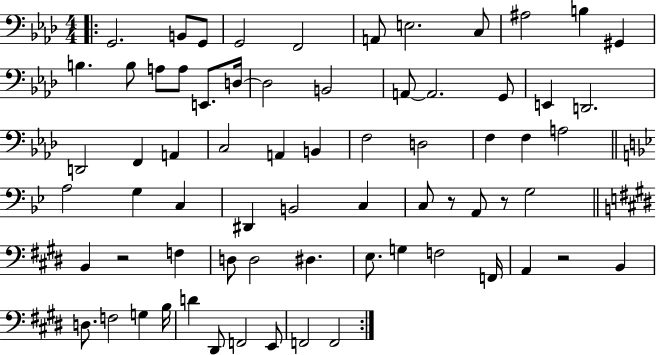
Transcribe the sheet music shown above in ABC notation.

X:1
T:
M:4/4
L:1/8
K:Ab clef=bass
|: G,,6 =B,, G,, | G,,4 F,,4 | =A,, =E,6 C, | ^A,4 =B,2 ^G,,2 |
=B,3 =B, =A, =A, =E,,3/2 =D,/2- | =D,4 =B,,4 | =A,,- =A,,6 G,, | =E,,2 =D,,6 |
=D,,4 F,,2 =A,,2 | C,4 =A,,2 =B,,2 | F,4 =D,4 | F,2 F,2 =A,4 ||
K:Gm clef=bass
A,4 G,2 C,2 | ^D,,2 =B,,4 C,2 | C, z A,, z G,4 ||
K:E clef=bass
B,,2 z4 =F,2 | =D, =D,4 ^D,3 | E,3/2 =G,2 =F,4 =F,,/2 | A,,2 z4 B,,2 |
=D,3/2 =F,4 =G,2 B,/2 | =D2 ^D,, =F,,4 E,, | =F,,4 =F,,4 :|